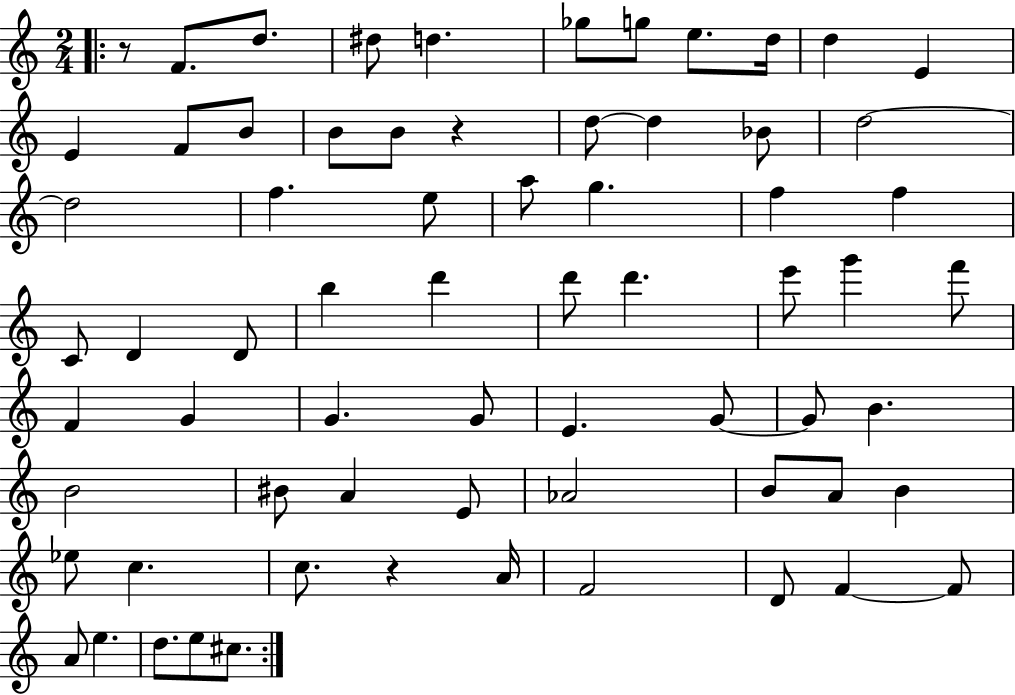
{
  \clef treble
  \numericTimeSignature
  \time 2/4
  \key c \major
  \repeat volta 2 { \bar ".|:" r8 f'8. d''8. | dis''8 d''4. | ges''8 g''8 e''8. d''16 | d''4 e'4 | \break e'4 f'8 b'8 | b'8 b'8 r4 | d''8~ d''4 bes'8 | d''2~ | \break d''2 | f''4. e''8 | a''8 g''4. | f''4 f''4 | \break c'8 d'4 d'8 | b''4 d'''4 | d'''8 d'''4. | e'''8 g'''4 f'''8 | \break f'4 g'4 | g'4. g'8 | e'4. g'8~ | g'8 b'4. | \break b'2 | bis'8 a'4 e'8 | aes'2 | b'8 a'8 b'4 | \break ees''8 c''4. | c''8. r4 a'16 | f'2 | d'8 f'4~ f'8 | \break a'8 e''4. | d''8. e''8 cis''8. | }
}